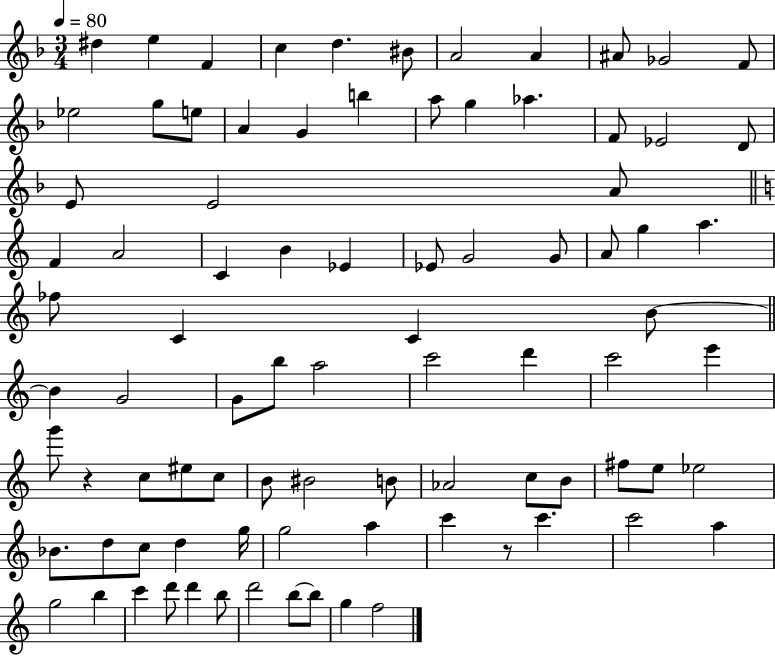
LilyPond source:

{
  \clef treble
  \numericTimeSignature
  \time 3/4
  \key f \major
  \tempo 4 = 80
  dis''4 e''4 f'4 | c''4 d''4. bis'8 | a'2 a'4 | ais'8 ges'2 f'8 | \break ees''2 g''8 e''8 | a'4 g'4 b''4 | a''8 g''4 aes''4. | f'8 ees'2 d'8 | \break e'8 e'2 a'8 | \bar "||" \break \key c \major f'4 a'2 | c'4 b'4 ees'4 | ees'8 g'2 g'8 | a'8 g''4 a''4. | \break fes''8 c'4 c'4 b'8~ | \bar "||" \break \key c \major b'4 g'2 | g'8 b''8 a''2 | c'''2 d'''4 | c'''2 e'''4 | \break g'''8 r4 c''8 eis''8 c''8 | b'8 bis'2 b'8 | aes'2 c''8 b'8 | fis''8 e''8 ees''2 | \break bes'8. d''8 c''8 d''4 g''16 | g''2 a''4 | c'''4 r8 c'''4. | c'''2 a''4 | \break g''2 b''4 | c'''4 d'''8 d'''4 b''8 | d'''2 b''8~ b''8 | g''4 f''2 | \break \bar "|."
}